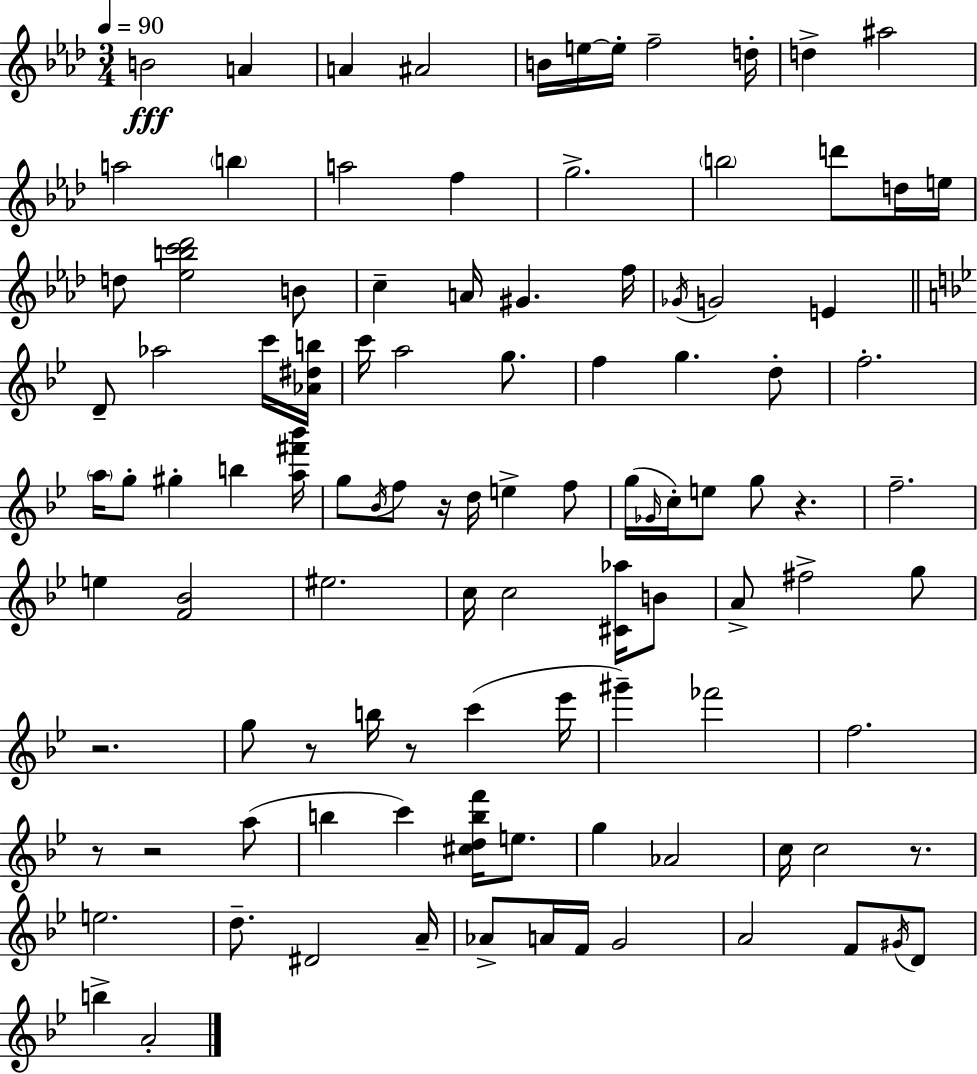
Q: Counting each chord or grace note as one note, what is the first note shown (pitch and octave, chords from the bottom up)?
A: B4